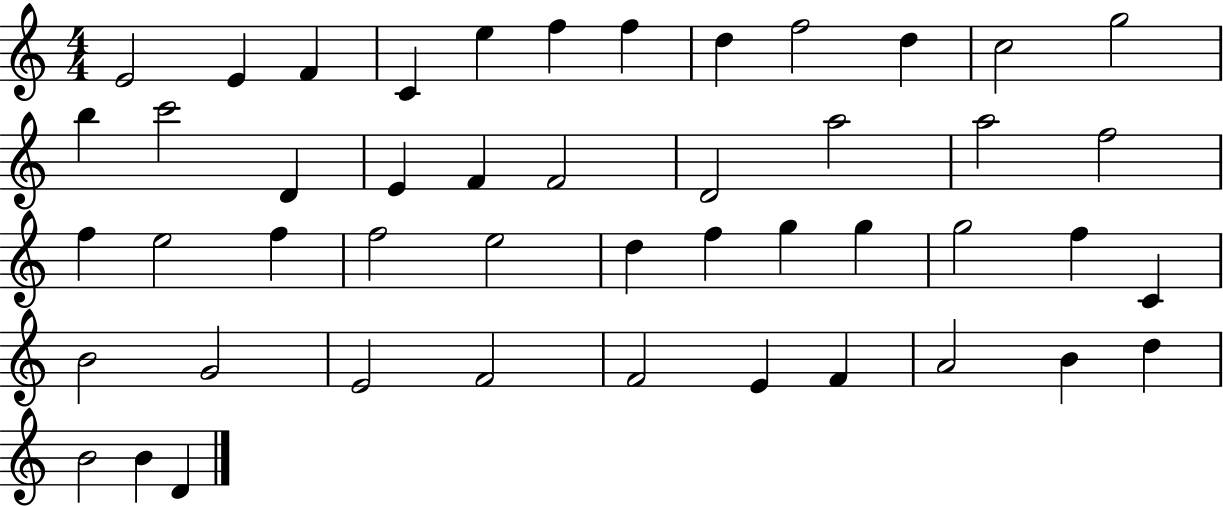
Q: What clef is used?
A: treble